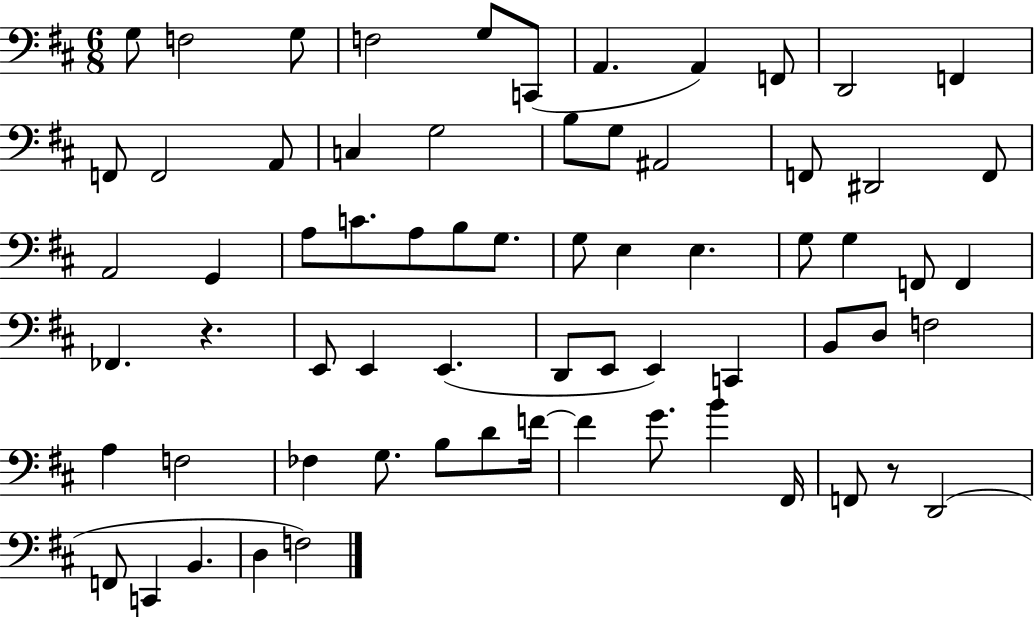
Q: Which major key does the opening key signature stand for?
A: D major